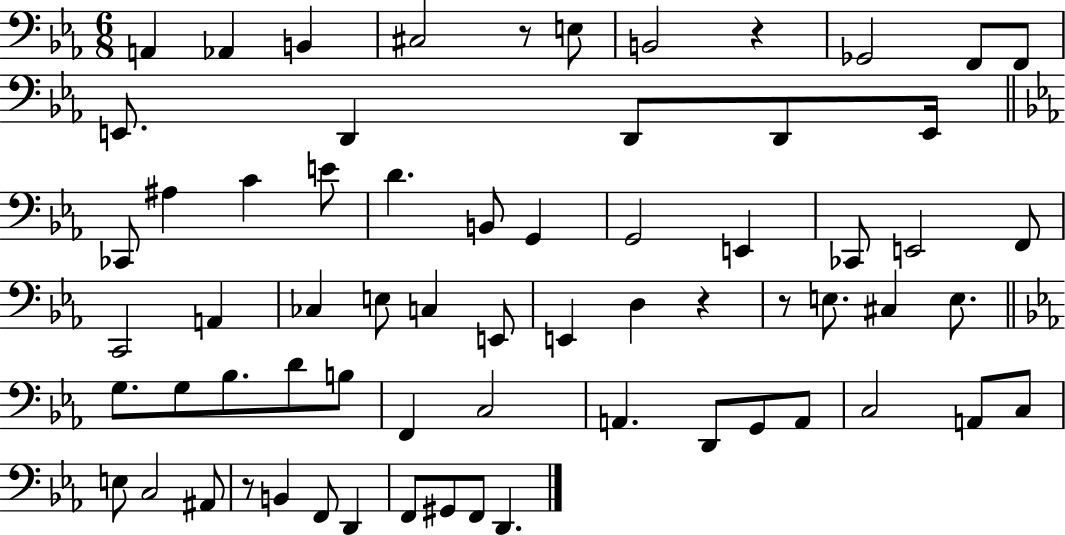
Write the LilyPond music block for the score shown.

{
  \clef bass
  \numericTimeSignature
  \time 6/8
  \key ees \major
  a,4 aes,4 b,4 | cis2 r8 e8 | b,2 r4 | ges,2 f,8 f,8 | \break e,8. d,4 d,8 d,8 e,16 | \bar "||" \break \key ees \major ces,8 ais4 c'4 e'8 | d'4. b,8 g,4 | g,2 e,4 | ces,8 e,2 f,8 | \break c,2 a,4 | ces4 e8 c4 e,8 | e,4 d4 r4 | r8 e8. cis4 e8. | \break \bar "||" \break \key ees \major g8. g8 bes8. d'8 b8 | f,4 c2 | a,4. d,8 g,8 a,8 | c2 a,8 c8 | \break e8 c2 ais,8 | r8 b,4 f,8 d,4 | f,8 gis,8 f,8 d,4. | \bar "|."
}